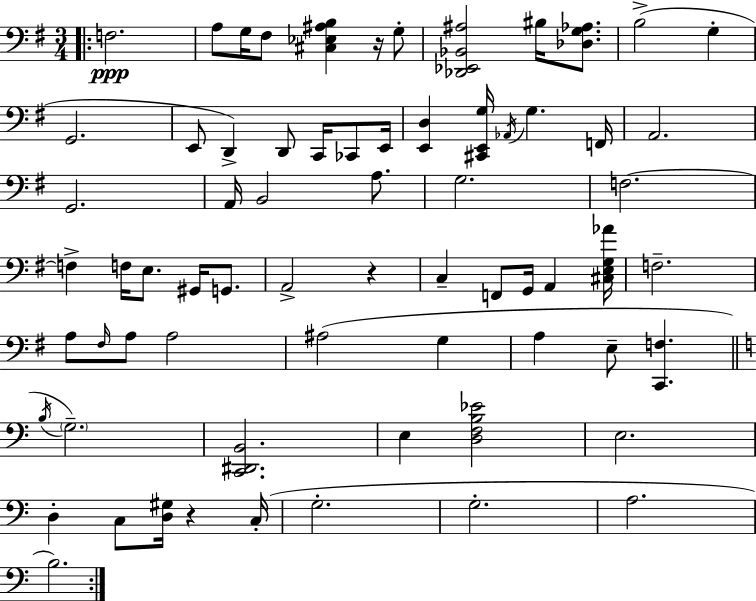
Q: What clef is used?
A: bass